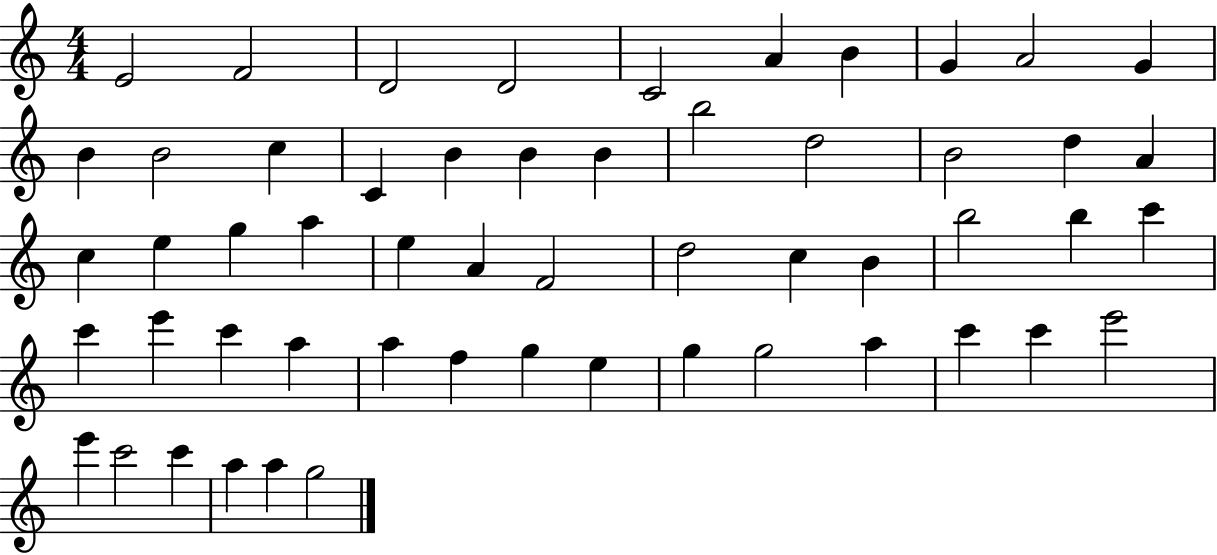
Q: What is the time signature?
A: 4/4